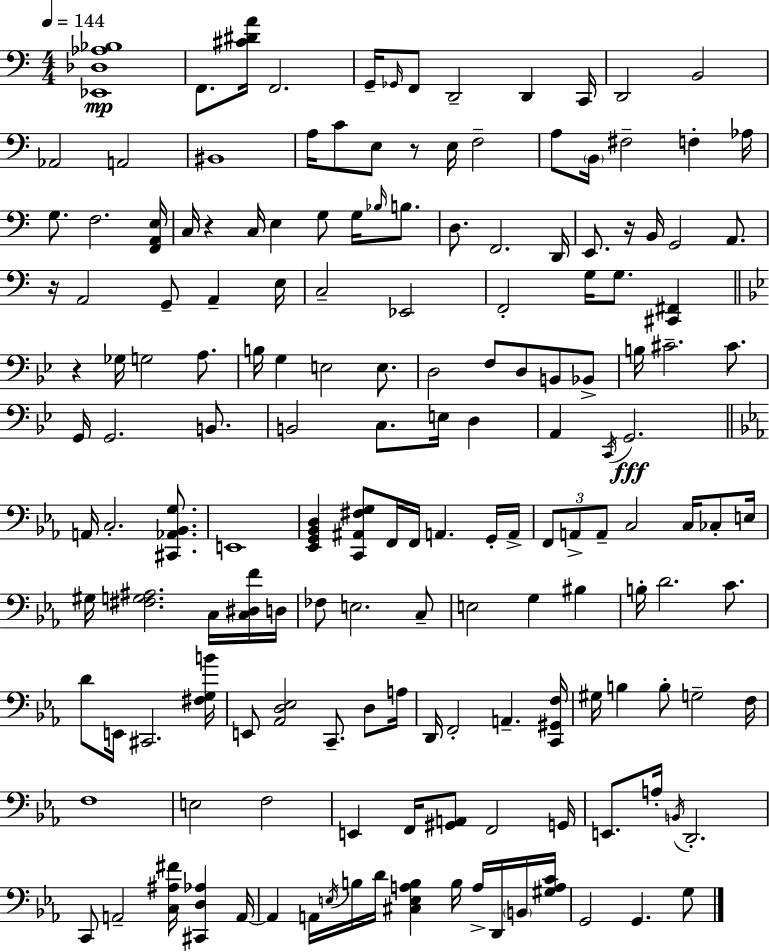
{
  \clef bass
  \numericTimeSignature
  \time 4/4
  \key a \minor
  \tempo 4 = 144
  <ees, des aes bes>1\mp | f,8. <cis' dis' a'>16 f,2. | g,16-- \grace { ges,16 } f,8 d,2-- d,4 c,16 | d,2 b,2 | \break aes,2 a,2 | bis,1 | a16 c'8 e8 r8 e16 f2-- | a8 \parenthesize b,16 fis2-- f4-. aes16 | \break g8. f2. <f, a, e>16 | c16 r4 c16 e4 g8 g16 \grace { bes16 } b8. | d8. f,2. d,16 | e,8. r16 b,16 g,2 a,8. | \break r16 a,2 g,8-- a,4-- e16 | c2-- ees,2 | f,2-. g16 g8. <cis, fis,>4 | \bar "||" \break \key g \minor r4 ges16 g2 a8. | b16 g4 e2 e8. | d2 f8 d8 b,8 bes,8-> | b16 cis'2.-- cis'8. | \break g,16 g,2. b,8. | b,2 c8. e16 d4 | a,4 \acciaccatura { c,16 } g,2.\fff | \bar "||" \break \key ees \major a,16 c2.-. <cis, aes, bes, g>8. | e,1 | <ees, g, bes, d>4 <c, ais, fis g>8 f,16 f,16 a,4. g,16-. a,16-> | \tuplet 3/2 { f,8 a,8-> a,8-- } c2 c16 ces8-. e16 | \break gis16 <fis g ais>2. c16 <c dis f'>16 d16 | fes8 e2. c8-- | e2 g4 bis4 | b16-. d'2. c'8. | \break d'8 e,16 cis,2. <fis g b'>16 | e,8 <aes, d ees>2 c,8.-- d8 a16 | d,16 f,2-. a,4.-- <c, gis, f>16 | gis16 b4 b8-. g2-- f16 | \break f1 | e2 f2 | e,4 f,16 <gis, a,>8 f,2 g,16 | e,8. a16-. \acciaccatura { b,16 } d,2.-. | \break c,8 a,2-- <c ais fis'>16 <cis, d aes>4 a,16~ | a,4 a,16 \acciaccatura { e16 } b16 d'16 <cis e a b>4 b16 a16-> d,16 \parenthesize b,16 <gis a c'>16 | g,2 g,4. g8 | \bar "|."
}